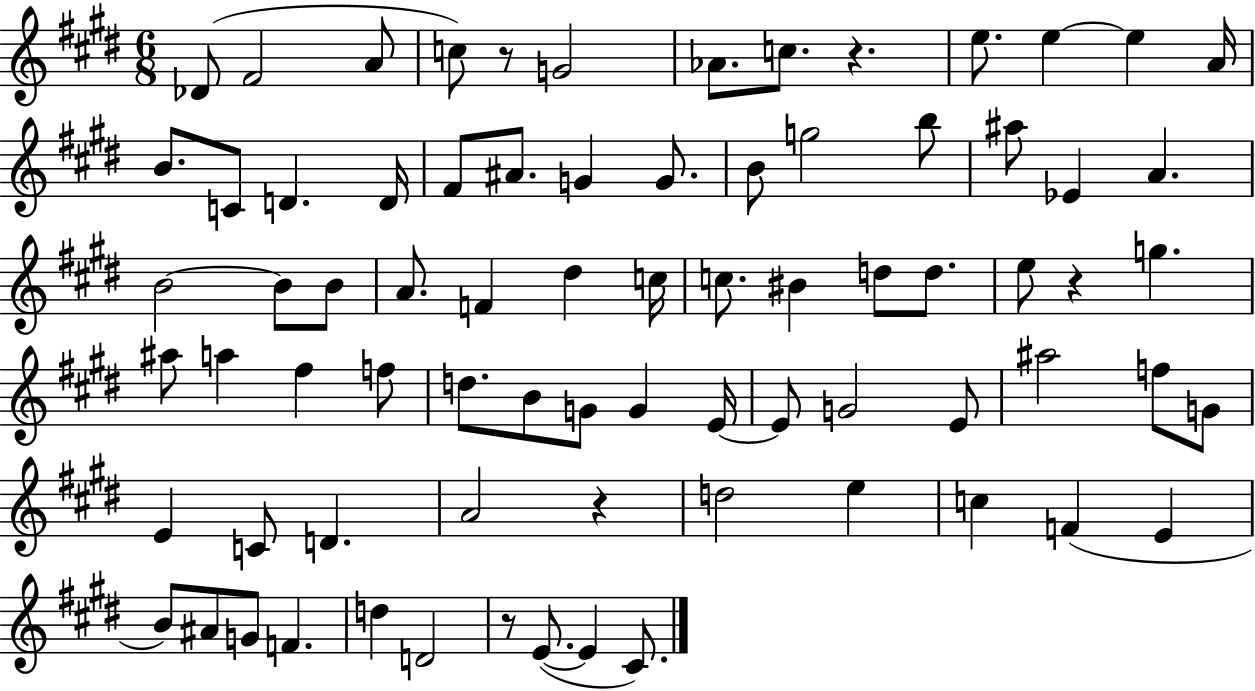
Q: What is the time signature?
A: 6/8